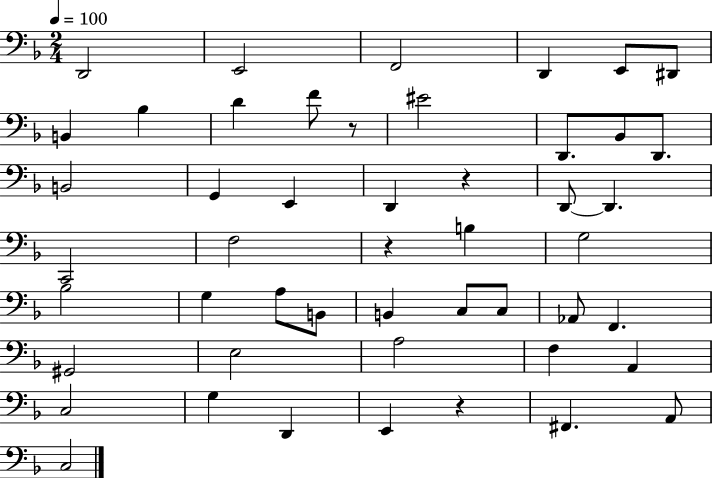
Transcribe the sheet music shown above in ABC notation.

X:1
T:
M:2/4
L:1/8
Q:1/4=100
K:F clef=bass
D,,4 | E,,4 | F,,4 | D,,2 E,, ^D,, |
=B,,2 _B,2 | D2 F z | ^E4 | D,,3/2 B,, D,,3/2 |
=B,,4 | G,,2 E,,2 | D,,2 z2 | D,,- D,,3 |
C,,4 | F,4 | z2 =B,2 | G,4 |
B,4 | G,2 A, =B,, | =B,,2 C, C, | _A,, F,,3 |
^G,,4 | E,4 | A,4 | F,2 A,,2 |
C,4 | G,2 D,,2 | E,,2 z2 | ^F,,3 A,, |
C,4 |]